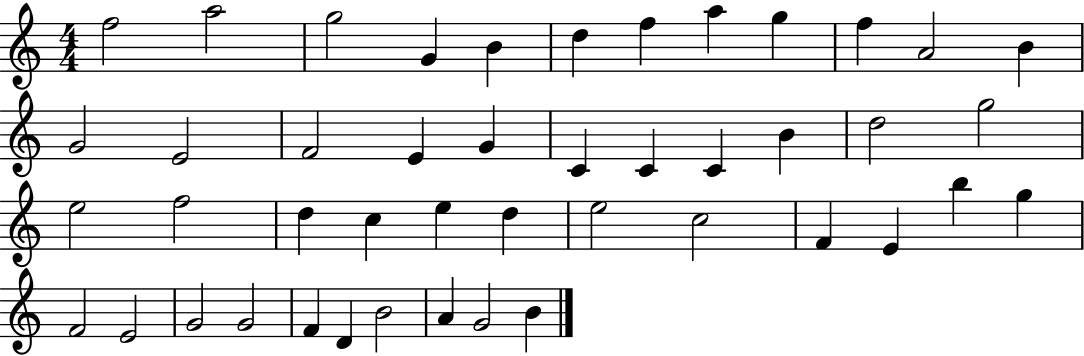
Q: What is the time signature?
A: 4/4